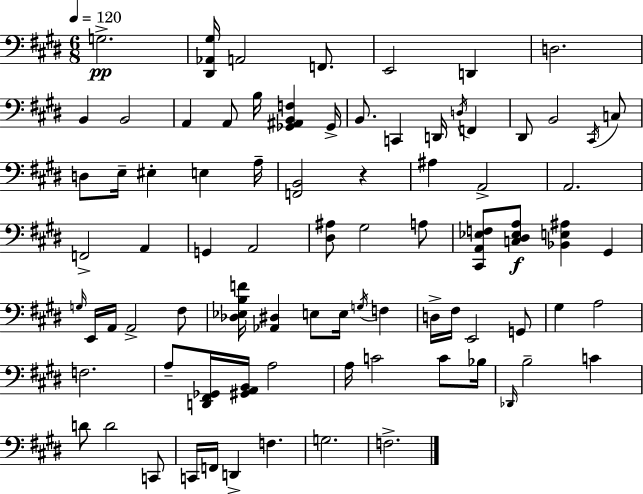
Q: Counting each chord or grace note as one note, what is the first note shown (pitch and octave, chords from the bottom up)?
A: G3